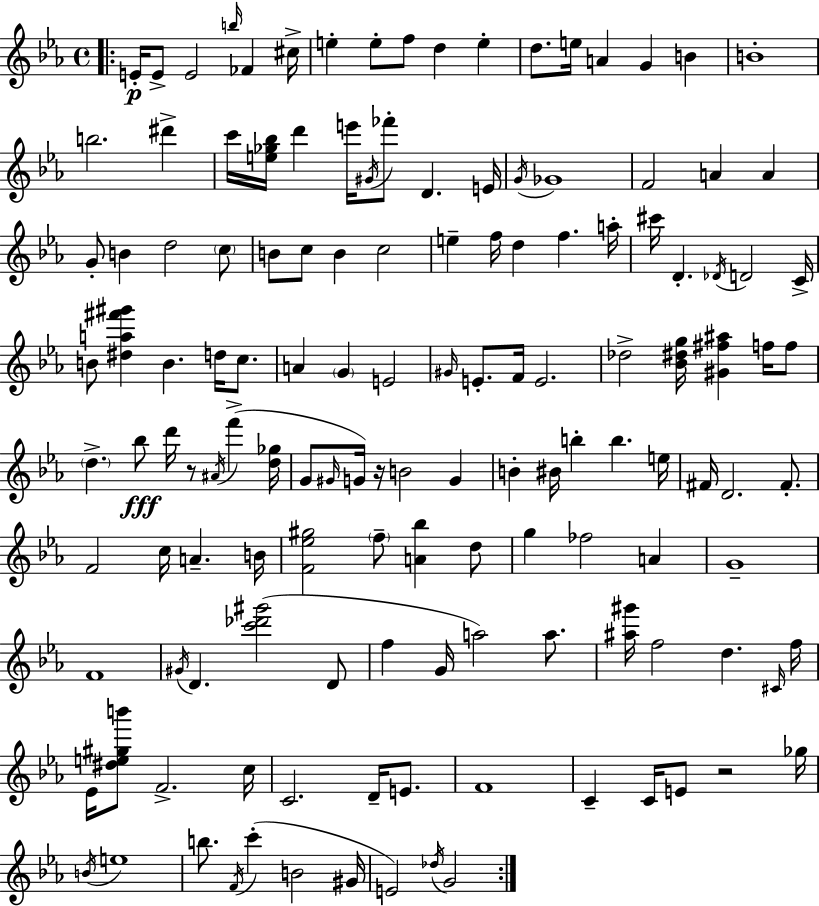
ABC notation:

X:1
T:
M:C
L:1/8
K:Eb
|: !p!.=E/2 !accent!=E =E4 {=b/2} _F2 !accent!^c/2 | .=e2 .=e f d2 .=e2 | d3/2 =e/2 =A2 G2 =B2 | .=B8 |
=b6 !accent!^d'2 | c'/2 [=e_gb]/2 d'2 =e'/2 {/^G/2} ._f' D3 =E/2 | {/G/2} _G8 | F4 =A2 =A2 |
.G =B2 d4 c | =B c =B2 c4 | !tenuto!=e2 f/2 d2 f3 .=a/2 | ^c'/2 .D3 {/_D/2} =D4 !accent!=C/2 |
=B [^d=a^f'^g']2 =B3 =d/2 c3/2 | =A2 G2 =E4 | {^G/2} .=E3/2 F/2 =E6 | !accent!_d4 [B^dg]/2 [^G^f^a]2 =f/2 =f |
!accent!d3 !fff!b d'/2 z {/^A/2} (!accent!f'2 [d_g]/2 | G {^G/2} =G/2) z/2 =B4 =G2 | .=B2 ^B/2 .=b2 =b3 =e/2 | ^F/2 D6 .^F3/2 |
F4 c/2 !tenuto!=A3 =B/2 | [Fe^g]4 !tenuto!f [=Ab]2 d | g2 _f4 =A2 | !tenuto!G8 |
F8 | {/^G/2} D3 ([c'_d'^g']4 =D | f2 G/2 =a4) =a3/2 | [^a^g']/2 f4 d3 {^C/2} f/2 |
E/2 [^d=e^g=b'] !accent!F6 c/2 | C6 !tenuto!D/2 =E3/2 | F8 | !tenuto!C2 C/2 =E z4 _g/2 |
{/=B/2} =e8 | =b3/2 {/F/2} (.c'2 =B4 ^G/2 | =E4) {/_d/2} G4 :|